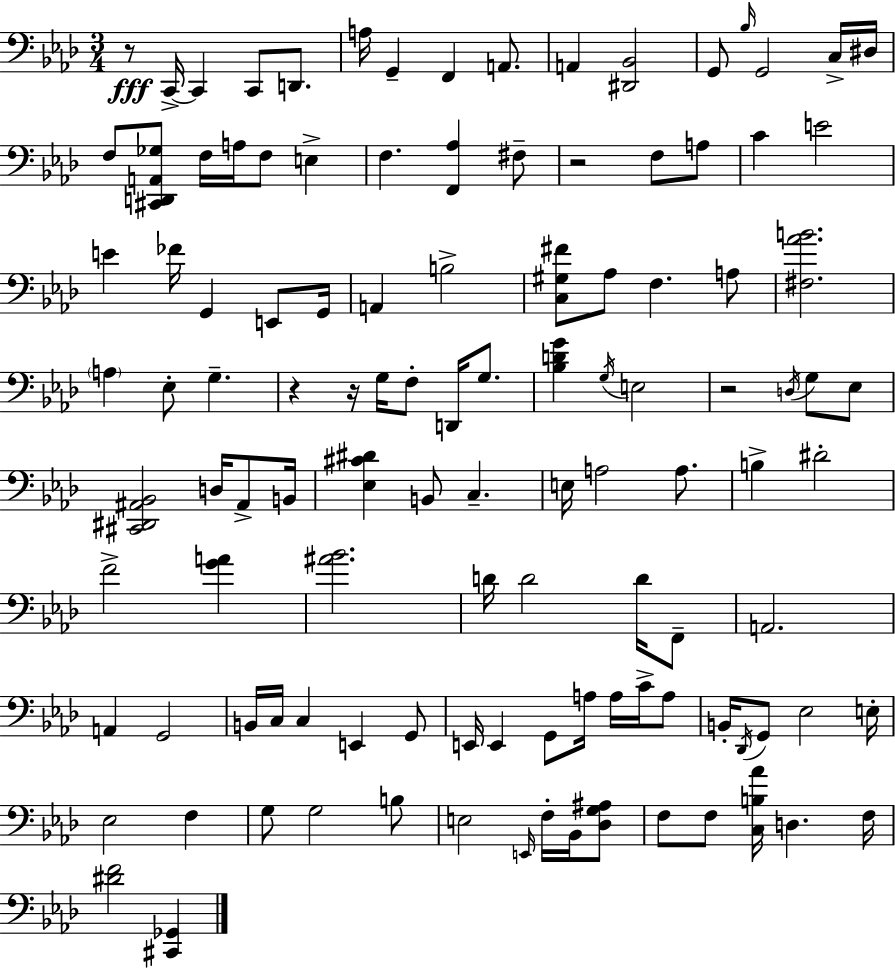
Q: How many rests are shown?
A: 5